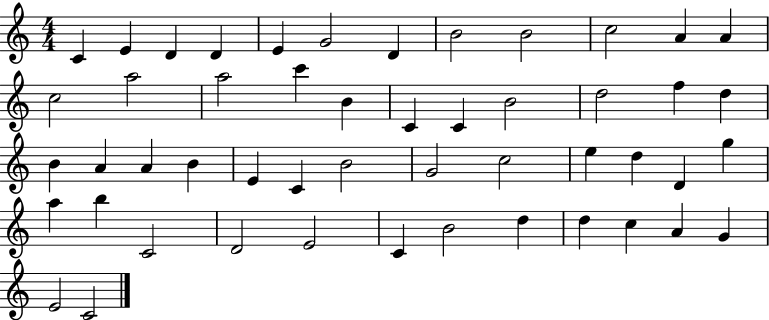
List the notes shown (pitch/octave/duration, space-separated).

C4/q E4/q D4/q D4/q E4/q G4/h D4/q B4/h B4/h C5/h A4/q A4/q C5/h A5/h A5/h C6/q B4/q C4/q C4/q B4/h D5/h F5/q D5/q B4/q A4/q A4/q B4/q E4/q C4/q B4/h G4/h C5/h E5/q D5/q D4/q G5/q A5/q B5/q C4/h D4/h E4/h C4/q B4/h D5/q D5/q C5/q A4/q G4/q E4/h C4/h